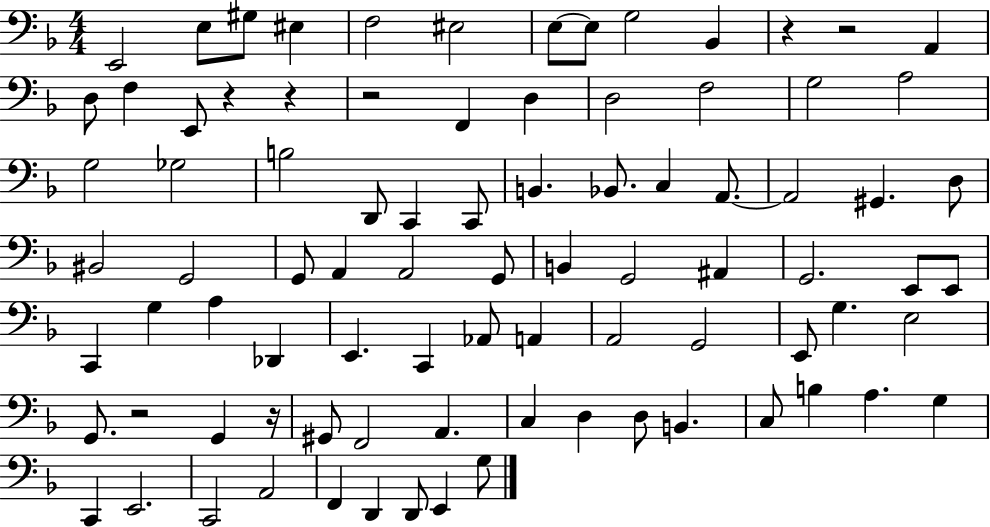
X:1
T:
M:4/4
L:1/8
K:F clef=bass
E,,4 E, ^G, ^E,2 | F,4 ^E,4 | E,- E, G,4 B,,2 | z2 z4 A,,2 |
D, F,2 E,, z2 z2 | z4 F,,2 D,2 | D,4 F,4 | G,4 A,4 |
G,4 _G,4 | =B,4 D,, C,,2 C,, | =B,,3 _B,,3/2 C,2 A,,3/2- | A,,4 ^G,,3 D, |
^B,,4 G,,4 | G,, A,,2 A,,4 G,, | =B,,2 G,,4 ^A,,2 | G,,6 E,, E,, |
C,,2 G,2 A,2 _D,,2 | E,,3 C,,2 _A,, =A,,2 | A,,4 G,,4 | E,, G,3 E,4 |
G,,3/2 z4 G,,2 z/2 | ^G,, F,,4 A,,3 | C,2 D,2 D, =B,,3 | C, =B,2 A,3 G,2 |
C,,2 E,,6 | C,,4 A,,4 | F,,2 D,,2 D,, E,,2 G, |]